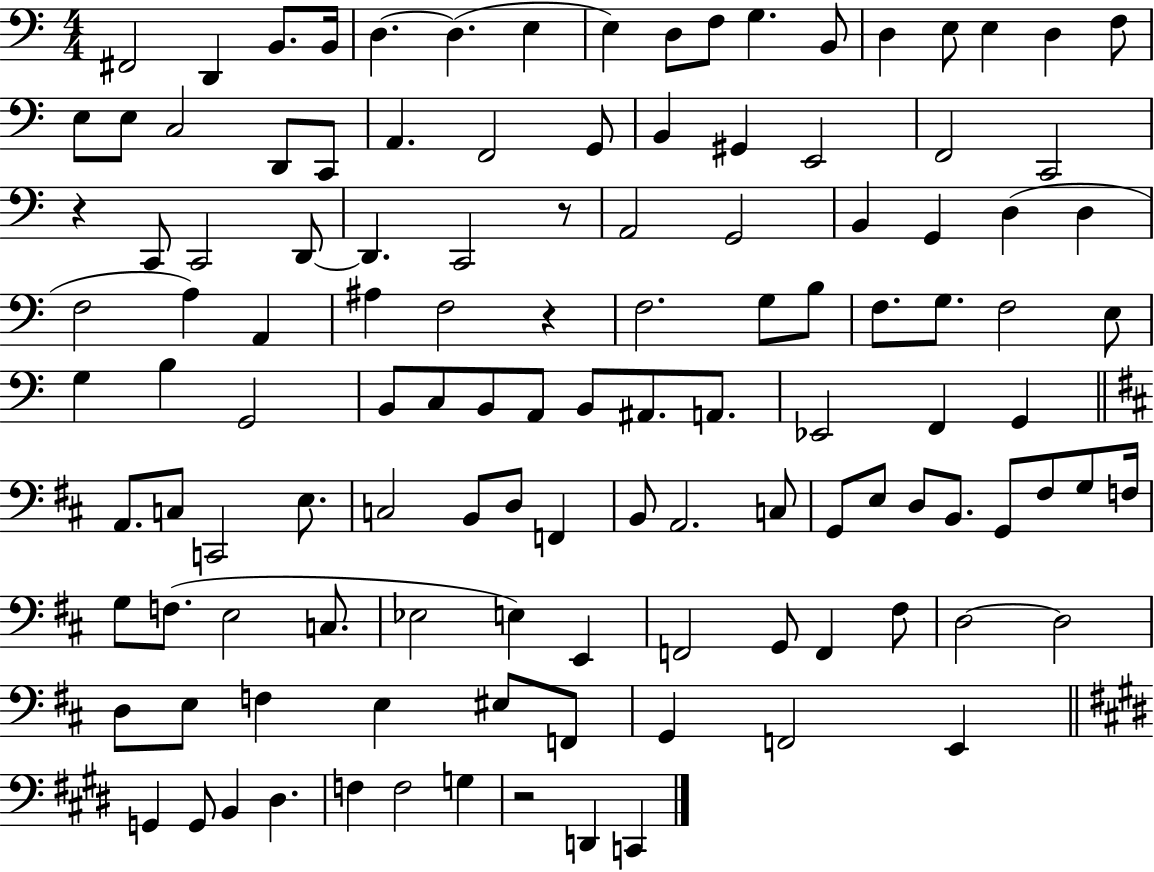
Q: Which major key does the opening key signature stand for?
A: C major